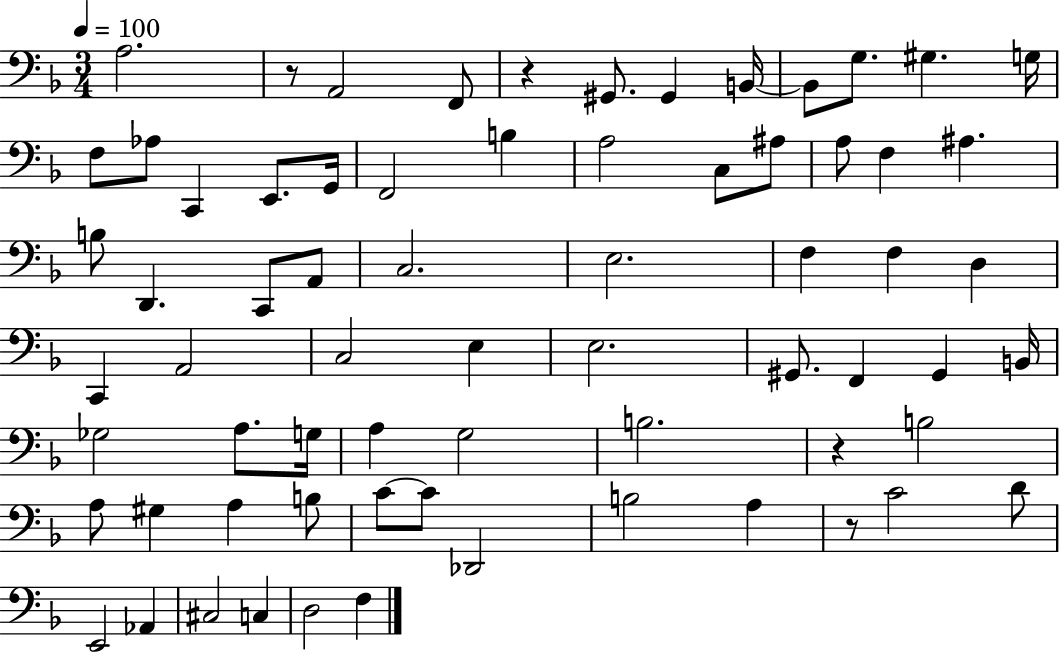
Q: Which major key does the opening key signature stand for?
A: F major